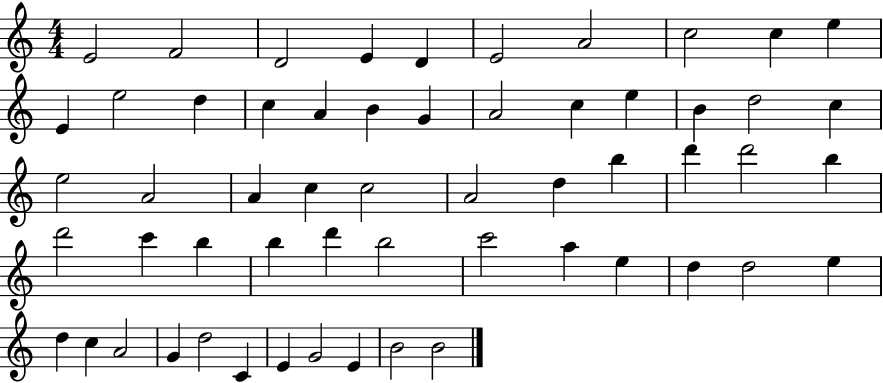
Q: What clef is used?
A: treble